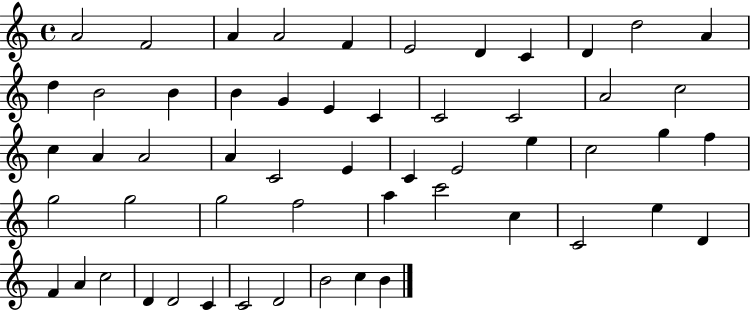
A4/h F4/h A4/q A4/h F4/q E4/h D4/q C4/q D4/q D5/h A4/q D5/q B4/h B4/q B4/q G4/q E4/q C4/q C4/h C4/h A4/h C5/h C5/q A4/q A4/h A4/q C4/h E4/q C4/q E4/h E5/q C5/h G5/q F5/q G5/h G5/h G5/h F5/h A5/q C6/h C5/q C4/h E5/q D4/q F4/q A4/q C5/h D4/q D4/h C4/q C4/h D4/h B4/h C5/q B4/q